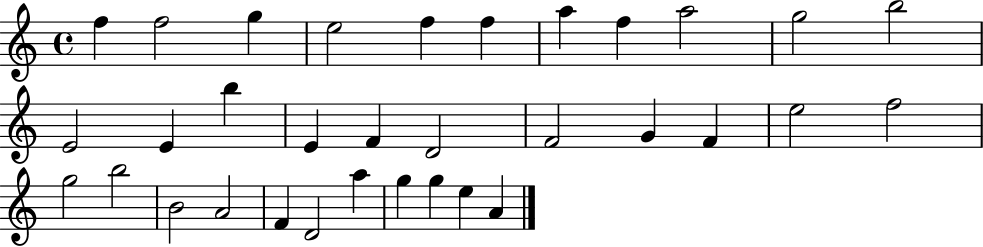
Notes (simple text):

F5/q F5/h G5/q E5/h F5/q F5/q A5/q F5/q A5/h G5/h B5/h E4/h E4/q B5/q E4/q F4/q D4/h F4/h G4/q F4/q E5/h F5/h G5/h B5/h B4/h A4/h F4/q D4/h A5/q G5/q G5/q E5/q A4/q